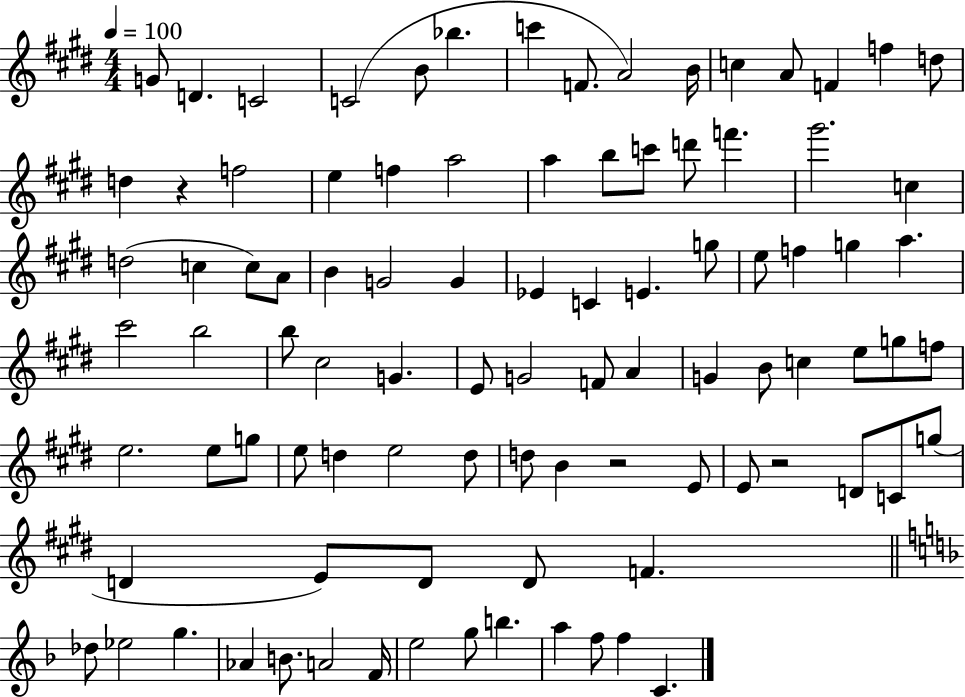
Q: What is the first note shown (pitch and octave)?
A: G4